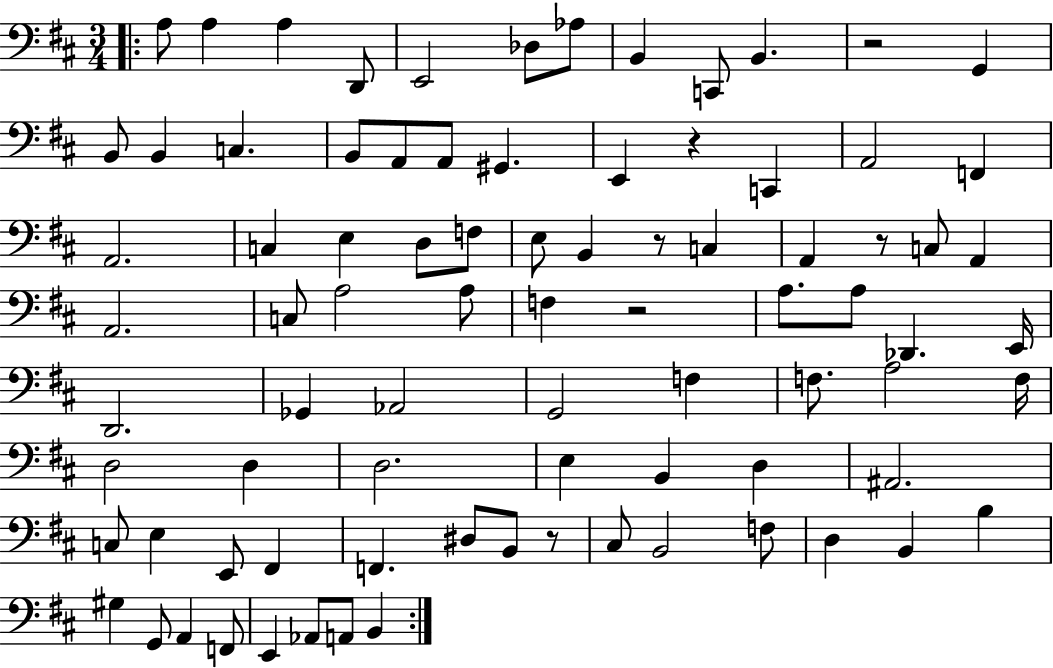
A3/e A3/q A3/q D2/e E2/h Db3/e Ab3/e B2/q C2/e B2/q. R/h G2/q B2/e B2/q C3/q. B2/e A2/e A2/e G#2/q. E2/q R/q C2/q A2/h F2/q A2/h. C3/q E3/q D3/e F3/e E3/e B2/q R/e C3/q A2/q R/e C3/e A2/q A2/h. C3/e A3/h A3/e F3/q R/h A3/e. A3/e Db2/q. E2/s D2/h. Gb2/q Ab2/h G2/h F3/q F3/e. A3/h F3/s D3/h D3/q D3/h. E3/q B2/q D3/q A#2/h. C3/e E3/q E2/e F#2/q F2/q. D#3/e B2/e R/e C#3/e B2/h F3/e D3/q B2/q B3/q G#3/q G2/e A2/q F2/e E2/q Ab2/e A2/e B2/q